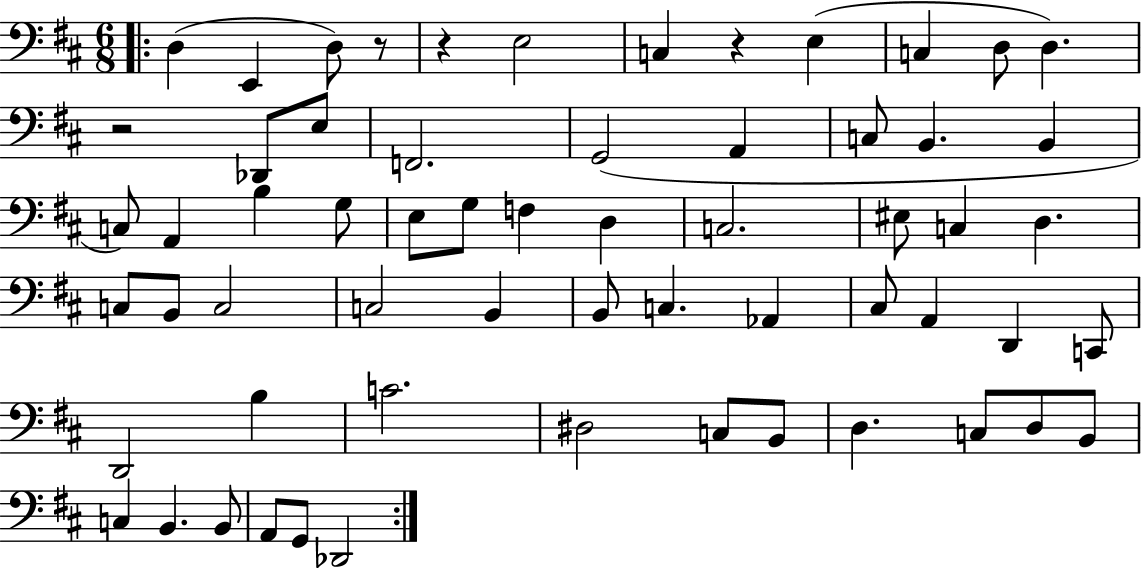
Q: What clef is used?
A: bass